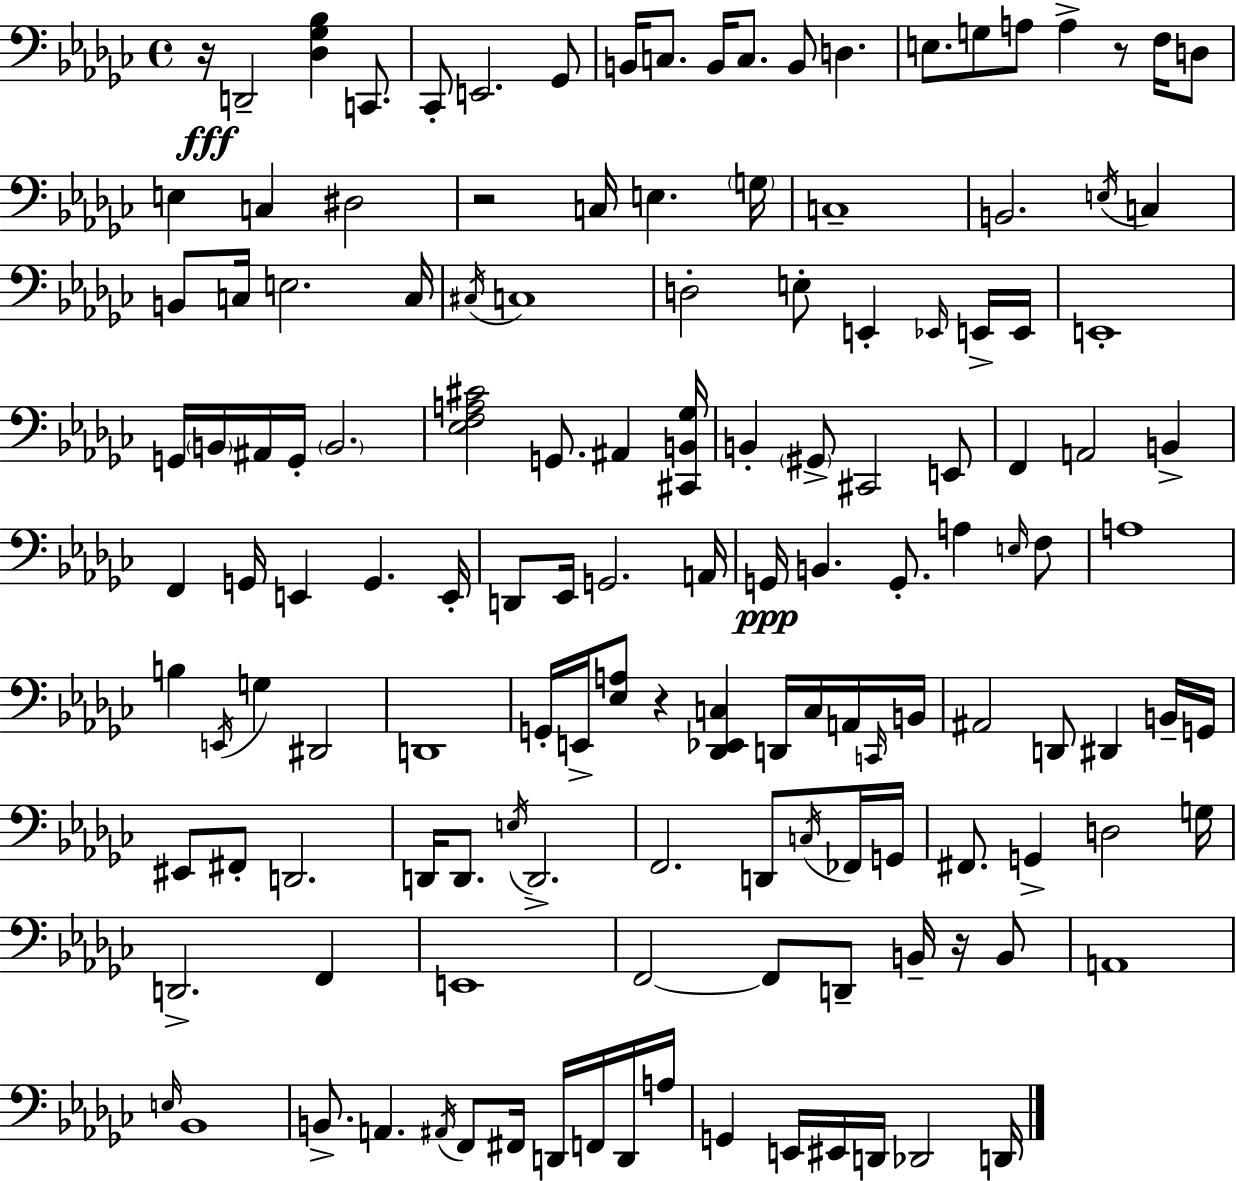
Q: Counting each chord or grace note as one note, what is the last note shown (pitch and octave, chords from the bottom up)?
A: D2